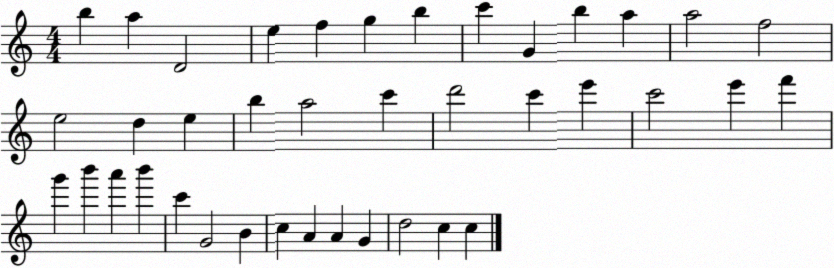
X:1
T:
M:4/4
L:1/8
K:C
b2 a2 D4 | e2 f2 g2 b2 | c'2 G2 b2 a2 | a4 f4 |
e4 d2 e2 | b2 a4 c'2 | d'4 c'2 e'2 | c'4 e'2 f'2 |
g'2 b'2 a'2 b'2 | c'2 G4 B2 | c2 A2 A2 G2 | d4 c2 c2 |]